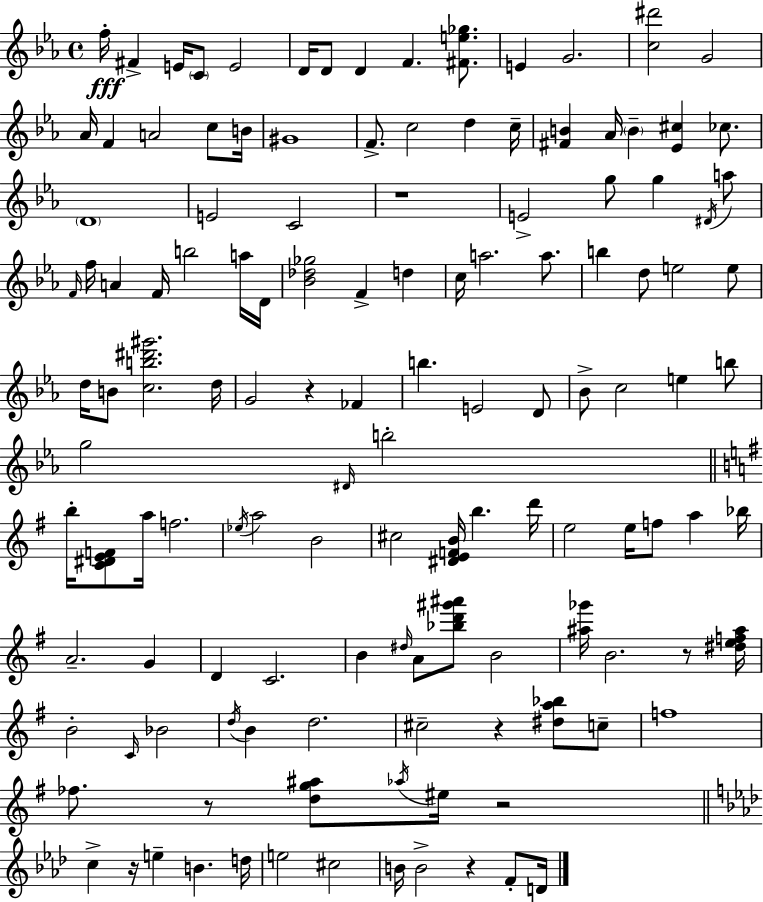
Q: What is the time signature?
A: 4/4